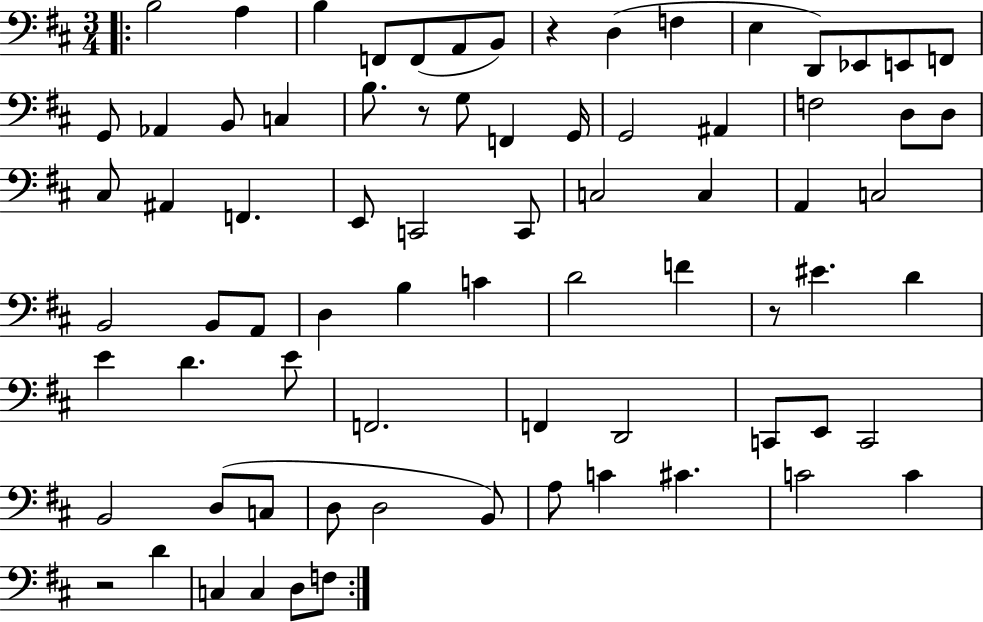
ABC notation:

X:1
T:
M:3/4
L:1/8
K:D clef=bass
|: B,4 A,2 | B,2 =F,, (=F,, A,, B,,) | z2 (D,2 =F,2 | E,2 D,,) _E,, =E,, =F,, |
G,, _A,,2 B,, =C,2 | B,3/2 z G, =F,,2 G,,/2 | G,,4 ^A,,2 | =F,4 D, D, |
C, ^A,,2 =F,,3 | E,, =C,,4 =C,, | =C,4 =C,2 | A,,2 =C,4 |
B,,4 B,, A,, | D,2 B,2 =C2 | D4 =F2 | z ^E3 D2 |
E2 D3 E | =F,,6 | =F,,2 D,,4 | =C,, E,, =C,,4 |
B,,4 (D, =C, | D, D,4 B,,) | A, =C2 ^C3 | =C4 =C2 |
z4 D2 | =C,2 =C,2 D, =F, :|